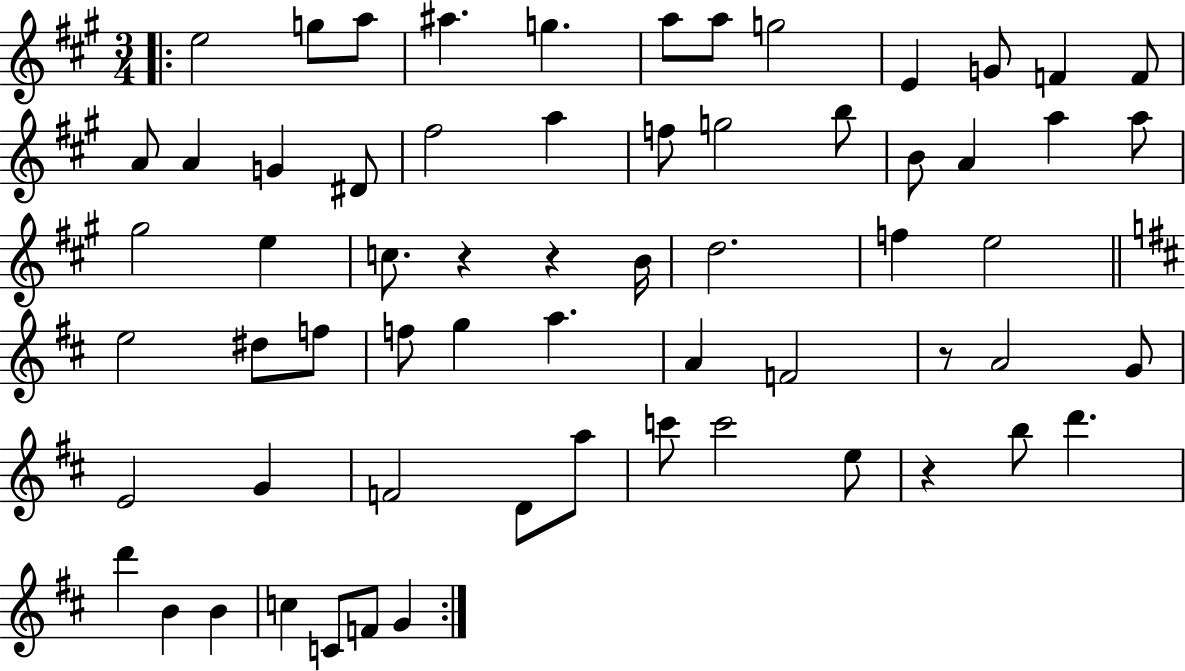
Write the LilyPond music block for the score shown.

{
  \clef treble
  \numericTimeSignature
  \time 3/4
  \key a \major
  \repeat volta 2 { \bar ".|:" e''2 g''8 a''8 | ais''4. g''4. | a''8 a''8 g''2 | e'4 g'8 f'4 f'8 | \break a'8 a'4 g'4 dis'8 | fis''2 a''4 | f''8 g''2 b''8 | b'8 a'4 a''4 a''8 | \break gis''2 e''4 | c''8. r4 r4 b'16 | d''2. | f''4 e''2 | \break \bar "||" \break \key d \major e''2 dis''8 f''8 | f''8 g''4 a''4. | a'4 f'2 | r8 a'2 g'8 | \break e'2 g'4 | f'2 d'8 a''8 | c'''8 c'''2 e''8 | r4 b''8 d'''4. | \break d'''4 b'4 b'4 | c''4 c'8 f'8 g'4 | }
}